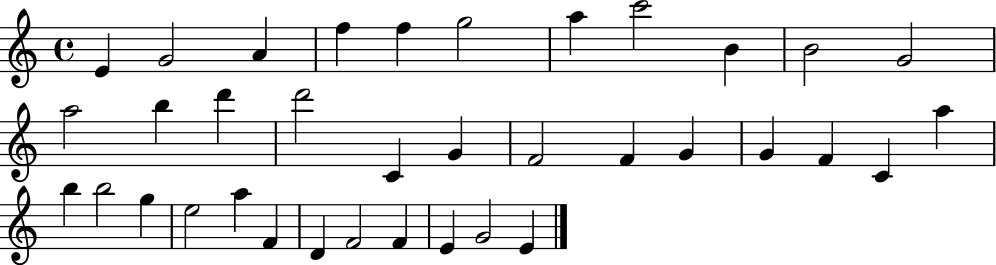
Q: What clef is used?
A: treble